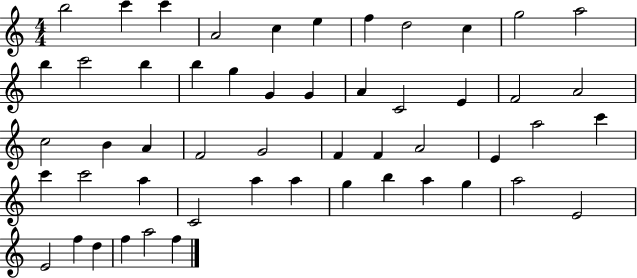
B5/h C6/q C6/q A4/h C5/q E5/q F5/q D5/h C5/q G5/h A5/h B5/q C6/h B5/q B5/q G5/q G4/q G4/q A4/q C4/h E4/q F4/h A4/h C5/h B4/q A4/q F4/h G4/h F4/q F4/q A4/h E4/q A5/h C6/q C6/q C6/h A5/q C4/h A5/q A5/q G5/q B5/q A5/q G5/q A5/h E4/h E4/h F5/q D5/q F5/q A5/h F5/q